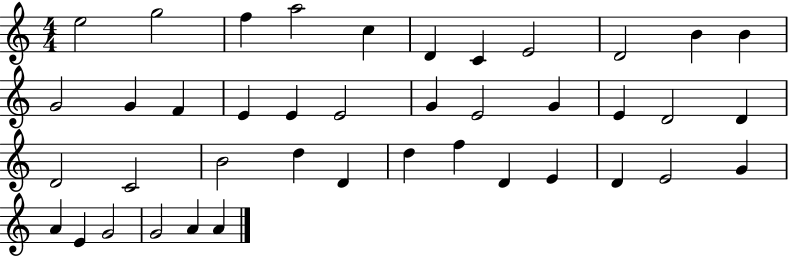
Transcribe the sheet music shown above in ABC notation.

X:1
T:
M:4/4
L:1/8
K:C
e4 g4 | f2 a4 c2 | D2 C2 E4 | D4 B2 B2 |
G4 G2 F2 | E2 E2 E4 | G2 E4 G2 | E2 D4 D2 |
D4 C4 | B4 d2 D2 | d2 f2 D2 E2 | D2 E4 G2 |
A2 E2 G4 | G4 A2 A2 |]